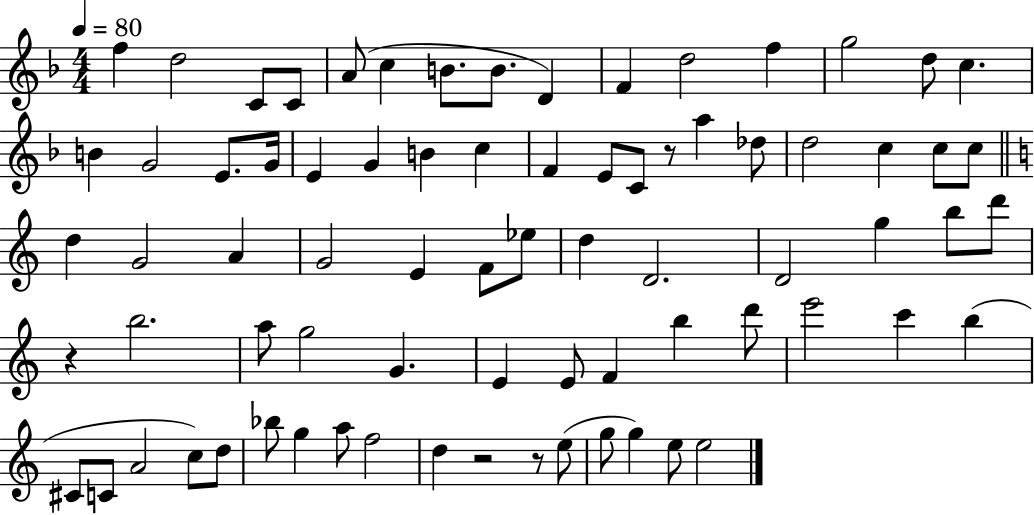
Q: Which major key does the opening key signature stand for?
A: F major